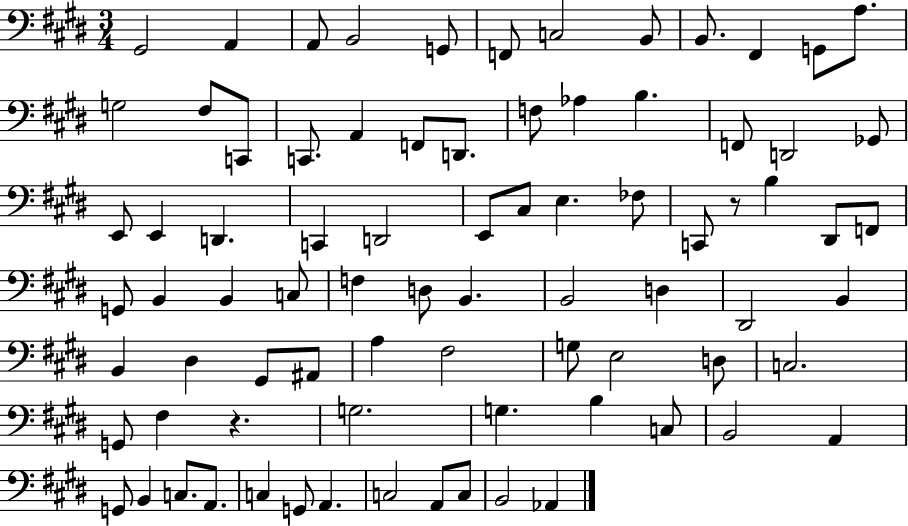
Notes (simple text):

G#2/h A2/q A2/e B2/h G2/e F2/e C3/h B2/e B2/e. F#2/q G2/e A3/e. G3/h F#3/e C2/e C2/e. A2/q F2/e D2/e. F3/e Ab3/q B3/q. F2/e D2/h Gb2/e E2/e E2/q D2/q. C2/q D2/h E2/e C#3/e E3/q. Fb3/e C2/e R/e B3/q D#2/e F2/e G2/e B2/q B2/q C3/e F3/q D3/e B2/q. B2/h D3/q D#2/h B2/q B2/q D#3/q G#2/e A#2/e A3/q F#3/h G3/e E3/h D3/e C3/h. G2/e F#3/q R/q. G3/h. G3/q. B3/q C3/e B2/h A2/q G2/e B2/q C3/e. A2/e. C3/q G2/e A2/q. C3/h A2/e C3/e B2/h Ab2/q